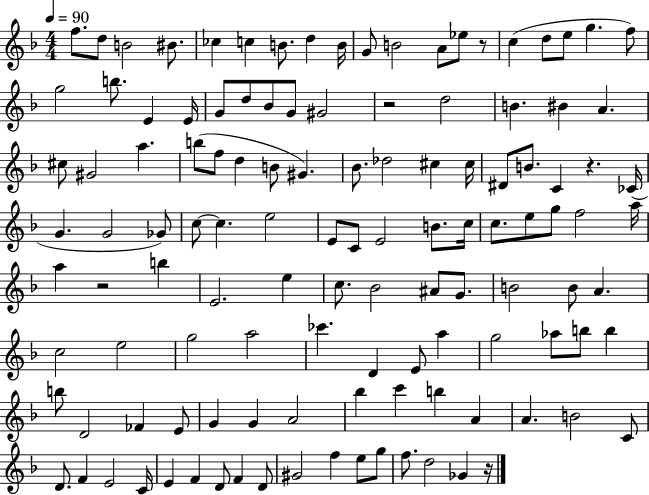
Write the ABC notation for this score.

X:1
T:
M:4/4
L:1/8
Q:1/4=90
K:F
f3/2 d =B4 ^B3/2 | _c2 =c2 =B3/2 d2 =B/2 | G =B4 A _e z | (c2 d e g3 f) |
g4 =b3/2 E2 E/2 | G d B G ^G4 | z4 d4 | =B3 ^B2 A3 |
^c ^G4 a3 | (=b f d2 =B ^G3) | B3/2 _d4 ^c2 ^c/2 | ^D =B3/2 C2 z3 (_C/2 |
G3 G4 _G) | c- c3 e4 | E C E4 =B3/2 c/2 | c3/2 e g f4 a/2 |
a2 z4 =b2 | E6 e2 | c3/2 B4 ^A G3/2 | =B4 =B A3 |
c4 e4 | g4 a4 | _c'3 D2 E a2 | g4 _a =b =b2 |
=b D4 _F2 E | G2 G2 A4 | b2 c'2 =b2 A2 | A3 =B4 C |
D3/2 F2 E4 C/2 | E2 F2 D F2 D | ^G4 f2 e =g | f3/2 d4 _G2 z/2 |]